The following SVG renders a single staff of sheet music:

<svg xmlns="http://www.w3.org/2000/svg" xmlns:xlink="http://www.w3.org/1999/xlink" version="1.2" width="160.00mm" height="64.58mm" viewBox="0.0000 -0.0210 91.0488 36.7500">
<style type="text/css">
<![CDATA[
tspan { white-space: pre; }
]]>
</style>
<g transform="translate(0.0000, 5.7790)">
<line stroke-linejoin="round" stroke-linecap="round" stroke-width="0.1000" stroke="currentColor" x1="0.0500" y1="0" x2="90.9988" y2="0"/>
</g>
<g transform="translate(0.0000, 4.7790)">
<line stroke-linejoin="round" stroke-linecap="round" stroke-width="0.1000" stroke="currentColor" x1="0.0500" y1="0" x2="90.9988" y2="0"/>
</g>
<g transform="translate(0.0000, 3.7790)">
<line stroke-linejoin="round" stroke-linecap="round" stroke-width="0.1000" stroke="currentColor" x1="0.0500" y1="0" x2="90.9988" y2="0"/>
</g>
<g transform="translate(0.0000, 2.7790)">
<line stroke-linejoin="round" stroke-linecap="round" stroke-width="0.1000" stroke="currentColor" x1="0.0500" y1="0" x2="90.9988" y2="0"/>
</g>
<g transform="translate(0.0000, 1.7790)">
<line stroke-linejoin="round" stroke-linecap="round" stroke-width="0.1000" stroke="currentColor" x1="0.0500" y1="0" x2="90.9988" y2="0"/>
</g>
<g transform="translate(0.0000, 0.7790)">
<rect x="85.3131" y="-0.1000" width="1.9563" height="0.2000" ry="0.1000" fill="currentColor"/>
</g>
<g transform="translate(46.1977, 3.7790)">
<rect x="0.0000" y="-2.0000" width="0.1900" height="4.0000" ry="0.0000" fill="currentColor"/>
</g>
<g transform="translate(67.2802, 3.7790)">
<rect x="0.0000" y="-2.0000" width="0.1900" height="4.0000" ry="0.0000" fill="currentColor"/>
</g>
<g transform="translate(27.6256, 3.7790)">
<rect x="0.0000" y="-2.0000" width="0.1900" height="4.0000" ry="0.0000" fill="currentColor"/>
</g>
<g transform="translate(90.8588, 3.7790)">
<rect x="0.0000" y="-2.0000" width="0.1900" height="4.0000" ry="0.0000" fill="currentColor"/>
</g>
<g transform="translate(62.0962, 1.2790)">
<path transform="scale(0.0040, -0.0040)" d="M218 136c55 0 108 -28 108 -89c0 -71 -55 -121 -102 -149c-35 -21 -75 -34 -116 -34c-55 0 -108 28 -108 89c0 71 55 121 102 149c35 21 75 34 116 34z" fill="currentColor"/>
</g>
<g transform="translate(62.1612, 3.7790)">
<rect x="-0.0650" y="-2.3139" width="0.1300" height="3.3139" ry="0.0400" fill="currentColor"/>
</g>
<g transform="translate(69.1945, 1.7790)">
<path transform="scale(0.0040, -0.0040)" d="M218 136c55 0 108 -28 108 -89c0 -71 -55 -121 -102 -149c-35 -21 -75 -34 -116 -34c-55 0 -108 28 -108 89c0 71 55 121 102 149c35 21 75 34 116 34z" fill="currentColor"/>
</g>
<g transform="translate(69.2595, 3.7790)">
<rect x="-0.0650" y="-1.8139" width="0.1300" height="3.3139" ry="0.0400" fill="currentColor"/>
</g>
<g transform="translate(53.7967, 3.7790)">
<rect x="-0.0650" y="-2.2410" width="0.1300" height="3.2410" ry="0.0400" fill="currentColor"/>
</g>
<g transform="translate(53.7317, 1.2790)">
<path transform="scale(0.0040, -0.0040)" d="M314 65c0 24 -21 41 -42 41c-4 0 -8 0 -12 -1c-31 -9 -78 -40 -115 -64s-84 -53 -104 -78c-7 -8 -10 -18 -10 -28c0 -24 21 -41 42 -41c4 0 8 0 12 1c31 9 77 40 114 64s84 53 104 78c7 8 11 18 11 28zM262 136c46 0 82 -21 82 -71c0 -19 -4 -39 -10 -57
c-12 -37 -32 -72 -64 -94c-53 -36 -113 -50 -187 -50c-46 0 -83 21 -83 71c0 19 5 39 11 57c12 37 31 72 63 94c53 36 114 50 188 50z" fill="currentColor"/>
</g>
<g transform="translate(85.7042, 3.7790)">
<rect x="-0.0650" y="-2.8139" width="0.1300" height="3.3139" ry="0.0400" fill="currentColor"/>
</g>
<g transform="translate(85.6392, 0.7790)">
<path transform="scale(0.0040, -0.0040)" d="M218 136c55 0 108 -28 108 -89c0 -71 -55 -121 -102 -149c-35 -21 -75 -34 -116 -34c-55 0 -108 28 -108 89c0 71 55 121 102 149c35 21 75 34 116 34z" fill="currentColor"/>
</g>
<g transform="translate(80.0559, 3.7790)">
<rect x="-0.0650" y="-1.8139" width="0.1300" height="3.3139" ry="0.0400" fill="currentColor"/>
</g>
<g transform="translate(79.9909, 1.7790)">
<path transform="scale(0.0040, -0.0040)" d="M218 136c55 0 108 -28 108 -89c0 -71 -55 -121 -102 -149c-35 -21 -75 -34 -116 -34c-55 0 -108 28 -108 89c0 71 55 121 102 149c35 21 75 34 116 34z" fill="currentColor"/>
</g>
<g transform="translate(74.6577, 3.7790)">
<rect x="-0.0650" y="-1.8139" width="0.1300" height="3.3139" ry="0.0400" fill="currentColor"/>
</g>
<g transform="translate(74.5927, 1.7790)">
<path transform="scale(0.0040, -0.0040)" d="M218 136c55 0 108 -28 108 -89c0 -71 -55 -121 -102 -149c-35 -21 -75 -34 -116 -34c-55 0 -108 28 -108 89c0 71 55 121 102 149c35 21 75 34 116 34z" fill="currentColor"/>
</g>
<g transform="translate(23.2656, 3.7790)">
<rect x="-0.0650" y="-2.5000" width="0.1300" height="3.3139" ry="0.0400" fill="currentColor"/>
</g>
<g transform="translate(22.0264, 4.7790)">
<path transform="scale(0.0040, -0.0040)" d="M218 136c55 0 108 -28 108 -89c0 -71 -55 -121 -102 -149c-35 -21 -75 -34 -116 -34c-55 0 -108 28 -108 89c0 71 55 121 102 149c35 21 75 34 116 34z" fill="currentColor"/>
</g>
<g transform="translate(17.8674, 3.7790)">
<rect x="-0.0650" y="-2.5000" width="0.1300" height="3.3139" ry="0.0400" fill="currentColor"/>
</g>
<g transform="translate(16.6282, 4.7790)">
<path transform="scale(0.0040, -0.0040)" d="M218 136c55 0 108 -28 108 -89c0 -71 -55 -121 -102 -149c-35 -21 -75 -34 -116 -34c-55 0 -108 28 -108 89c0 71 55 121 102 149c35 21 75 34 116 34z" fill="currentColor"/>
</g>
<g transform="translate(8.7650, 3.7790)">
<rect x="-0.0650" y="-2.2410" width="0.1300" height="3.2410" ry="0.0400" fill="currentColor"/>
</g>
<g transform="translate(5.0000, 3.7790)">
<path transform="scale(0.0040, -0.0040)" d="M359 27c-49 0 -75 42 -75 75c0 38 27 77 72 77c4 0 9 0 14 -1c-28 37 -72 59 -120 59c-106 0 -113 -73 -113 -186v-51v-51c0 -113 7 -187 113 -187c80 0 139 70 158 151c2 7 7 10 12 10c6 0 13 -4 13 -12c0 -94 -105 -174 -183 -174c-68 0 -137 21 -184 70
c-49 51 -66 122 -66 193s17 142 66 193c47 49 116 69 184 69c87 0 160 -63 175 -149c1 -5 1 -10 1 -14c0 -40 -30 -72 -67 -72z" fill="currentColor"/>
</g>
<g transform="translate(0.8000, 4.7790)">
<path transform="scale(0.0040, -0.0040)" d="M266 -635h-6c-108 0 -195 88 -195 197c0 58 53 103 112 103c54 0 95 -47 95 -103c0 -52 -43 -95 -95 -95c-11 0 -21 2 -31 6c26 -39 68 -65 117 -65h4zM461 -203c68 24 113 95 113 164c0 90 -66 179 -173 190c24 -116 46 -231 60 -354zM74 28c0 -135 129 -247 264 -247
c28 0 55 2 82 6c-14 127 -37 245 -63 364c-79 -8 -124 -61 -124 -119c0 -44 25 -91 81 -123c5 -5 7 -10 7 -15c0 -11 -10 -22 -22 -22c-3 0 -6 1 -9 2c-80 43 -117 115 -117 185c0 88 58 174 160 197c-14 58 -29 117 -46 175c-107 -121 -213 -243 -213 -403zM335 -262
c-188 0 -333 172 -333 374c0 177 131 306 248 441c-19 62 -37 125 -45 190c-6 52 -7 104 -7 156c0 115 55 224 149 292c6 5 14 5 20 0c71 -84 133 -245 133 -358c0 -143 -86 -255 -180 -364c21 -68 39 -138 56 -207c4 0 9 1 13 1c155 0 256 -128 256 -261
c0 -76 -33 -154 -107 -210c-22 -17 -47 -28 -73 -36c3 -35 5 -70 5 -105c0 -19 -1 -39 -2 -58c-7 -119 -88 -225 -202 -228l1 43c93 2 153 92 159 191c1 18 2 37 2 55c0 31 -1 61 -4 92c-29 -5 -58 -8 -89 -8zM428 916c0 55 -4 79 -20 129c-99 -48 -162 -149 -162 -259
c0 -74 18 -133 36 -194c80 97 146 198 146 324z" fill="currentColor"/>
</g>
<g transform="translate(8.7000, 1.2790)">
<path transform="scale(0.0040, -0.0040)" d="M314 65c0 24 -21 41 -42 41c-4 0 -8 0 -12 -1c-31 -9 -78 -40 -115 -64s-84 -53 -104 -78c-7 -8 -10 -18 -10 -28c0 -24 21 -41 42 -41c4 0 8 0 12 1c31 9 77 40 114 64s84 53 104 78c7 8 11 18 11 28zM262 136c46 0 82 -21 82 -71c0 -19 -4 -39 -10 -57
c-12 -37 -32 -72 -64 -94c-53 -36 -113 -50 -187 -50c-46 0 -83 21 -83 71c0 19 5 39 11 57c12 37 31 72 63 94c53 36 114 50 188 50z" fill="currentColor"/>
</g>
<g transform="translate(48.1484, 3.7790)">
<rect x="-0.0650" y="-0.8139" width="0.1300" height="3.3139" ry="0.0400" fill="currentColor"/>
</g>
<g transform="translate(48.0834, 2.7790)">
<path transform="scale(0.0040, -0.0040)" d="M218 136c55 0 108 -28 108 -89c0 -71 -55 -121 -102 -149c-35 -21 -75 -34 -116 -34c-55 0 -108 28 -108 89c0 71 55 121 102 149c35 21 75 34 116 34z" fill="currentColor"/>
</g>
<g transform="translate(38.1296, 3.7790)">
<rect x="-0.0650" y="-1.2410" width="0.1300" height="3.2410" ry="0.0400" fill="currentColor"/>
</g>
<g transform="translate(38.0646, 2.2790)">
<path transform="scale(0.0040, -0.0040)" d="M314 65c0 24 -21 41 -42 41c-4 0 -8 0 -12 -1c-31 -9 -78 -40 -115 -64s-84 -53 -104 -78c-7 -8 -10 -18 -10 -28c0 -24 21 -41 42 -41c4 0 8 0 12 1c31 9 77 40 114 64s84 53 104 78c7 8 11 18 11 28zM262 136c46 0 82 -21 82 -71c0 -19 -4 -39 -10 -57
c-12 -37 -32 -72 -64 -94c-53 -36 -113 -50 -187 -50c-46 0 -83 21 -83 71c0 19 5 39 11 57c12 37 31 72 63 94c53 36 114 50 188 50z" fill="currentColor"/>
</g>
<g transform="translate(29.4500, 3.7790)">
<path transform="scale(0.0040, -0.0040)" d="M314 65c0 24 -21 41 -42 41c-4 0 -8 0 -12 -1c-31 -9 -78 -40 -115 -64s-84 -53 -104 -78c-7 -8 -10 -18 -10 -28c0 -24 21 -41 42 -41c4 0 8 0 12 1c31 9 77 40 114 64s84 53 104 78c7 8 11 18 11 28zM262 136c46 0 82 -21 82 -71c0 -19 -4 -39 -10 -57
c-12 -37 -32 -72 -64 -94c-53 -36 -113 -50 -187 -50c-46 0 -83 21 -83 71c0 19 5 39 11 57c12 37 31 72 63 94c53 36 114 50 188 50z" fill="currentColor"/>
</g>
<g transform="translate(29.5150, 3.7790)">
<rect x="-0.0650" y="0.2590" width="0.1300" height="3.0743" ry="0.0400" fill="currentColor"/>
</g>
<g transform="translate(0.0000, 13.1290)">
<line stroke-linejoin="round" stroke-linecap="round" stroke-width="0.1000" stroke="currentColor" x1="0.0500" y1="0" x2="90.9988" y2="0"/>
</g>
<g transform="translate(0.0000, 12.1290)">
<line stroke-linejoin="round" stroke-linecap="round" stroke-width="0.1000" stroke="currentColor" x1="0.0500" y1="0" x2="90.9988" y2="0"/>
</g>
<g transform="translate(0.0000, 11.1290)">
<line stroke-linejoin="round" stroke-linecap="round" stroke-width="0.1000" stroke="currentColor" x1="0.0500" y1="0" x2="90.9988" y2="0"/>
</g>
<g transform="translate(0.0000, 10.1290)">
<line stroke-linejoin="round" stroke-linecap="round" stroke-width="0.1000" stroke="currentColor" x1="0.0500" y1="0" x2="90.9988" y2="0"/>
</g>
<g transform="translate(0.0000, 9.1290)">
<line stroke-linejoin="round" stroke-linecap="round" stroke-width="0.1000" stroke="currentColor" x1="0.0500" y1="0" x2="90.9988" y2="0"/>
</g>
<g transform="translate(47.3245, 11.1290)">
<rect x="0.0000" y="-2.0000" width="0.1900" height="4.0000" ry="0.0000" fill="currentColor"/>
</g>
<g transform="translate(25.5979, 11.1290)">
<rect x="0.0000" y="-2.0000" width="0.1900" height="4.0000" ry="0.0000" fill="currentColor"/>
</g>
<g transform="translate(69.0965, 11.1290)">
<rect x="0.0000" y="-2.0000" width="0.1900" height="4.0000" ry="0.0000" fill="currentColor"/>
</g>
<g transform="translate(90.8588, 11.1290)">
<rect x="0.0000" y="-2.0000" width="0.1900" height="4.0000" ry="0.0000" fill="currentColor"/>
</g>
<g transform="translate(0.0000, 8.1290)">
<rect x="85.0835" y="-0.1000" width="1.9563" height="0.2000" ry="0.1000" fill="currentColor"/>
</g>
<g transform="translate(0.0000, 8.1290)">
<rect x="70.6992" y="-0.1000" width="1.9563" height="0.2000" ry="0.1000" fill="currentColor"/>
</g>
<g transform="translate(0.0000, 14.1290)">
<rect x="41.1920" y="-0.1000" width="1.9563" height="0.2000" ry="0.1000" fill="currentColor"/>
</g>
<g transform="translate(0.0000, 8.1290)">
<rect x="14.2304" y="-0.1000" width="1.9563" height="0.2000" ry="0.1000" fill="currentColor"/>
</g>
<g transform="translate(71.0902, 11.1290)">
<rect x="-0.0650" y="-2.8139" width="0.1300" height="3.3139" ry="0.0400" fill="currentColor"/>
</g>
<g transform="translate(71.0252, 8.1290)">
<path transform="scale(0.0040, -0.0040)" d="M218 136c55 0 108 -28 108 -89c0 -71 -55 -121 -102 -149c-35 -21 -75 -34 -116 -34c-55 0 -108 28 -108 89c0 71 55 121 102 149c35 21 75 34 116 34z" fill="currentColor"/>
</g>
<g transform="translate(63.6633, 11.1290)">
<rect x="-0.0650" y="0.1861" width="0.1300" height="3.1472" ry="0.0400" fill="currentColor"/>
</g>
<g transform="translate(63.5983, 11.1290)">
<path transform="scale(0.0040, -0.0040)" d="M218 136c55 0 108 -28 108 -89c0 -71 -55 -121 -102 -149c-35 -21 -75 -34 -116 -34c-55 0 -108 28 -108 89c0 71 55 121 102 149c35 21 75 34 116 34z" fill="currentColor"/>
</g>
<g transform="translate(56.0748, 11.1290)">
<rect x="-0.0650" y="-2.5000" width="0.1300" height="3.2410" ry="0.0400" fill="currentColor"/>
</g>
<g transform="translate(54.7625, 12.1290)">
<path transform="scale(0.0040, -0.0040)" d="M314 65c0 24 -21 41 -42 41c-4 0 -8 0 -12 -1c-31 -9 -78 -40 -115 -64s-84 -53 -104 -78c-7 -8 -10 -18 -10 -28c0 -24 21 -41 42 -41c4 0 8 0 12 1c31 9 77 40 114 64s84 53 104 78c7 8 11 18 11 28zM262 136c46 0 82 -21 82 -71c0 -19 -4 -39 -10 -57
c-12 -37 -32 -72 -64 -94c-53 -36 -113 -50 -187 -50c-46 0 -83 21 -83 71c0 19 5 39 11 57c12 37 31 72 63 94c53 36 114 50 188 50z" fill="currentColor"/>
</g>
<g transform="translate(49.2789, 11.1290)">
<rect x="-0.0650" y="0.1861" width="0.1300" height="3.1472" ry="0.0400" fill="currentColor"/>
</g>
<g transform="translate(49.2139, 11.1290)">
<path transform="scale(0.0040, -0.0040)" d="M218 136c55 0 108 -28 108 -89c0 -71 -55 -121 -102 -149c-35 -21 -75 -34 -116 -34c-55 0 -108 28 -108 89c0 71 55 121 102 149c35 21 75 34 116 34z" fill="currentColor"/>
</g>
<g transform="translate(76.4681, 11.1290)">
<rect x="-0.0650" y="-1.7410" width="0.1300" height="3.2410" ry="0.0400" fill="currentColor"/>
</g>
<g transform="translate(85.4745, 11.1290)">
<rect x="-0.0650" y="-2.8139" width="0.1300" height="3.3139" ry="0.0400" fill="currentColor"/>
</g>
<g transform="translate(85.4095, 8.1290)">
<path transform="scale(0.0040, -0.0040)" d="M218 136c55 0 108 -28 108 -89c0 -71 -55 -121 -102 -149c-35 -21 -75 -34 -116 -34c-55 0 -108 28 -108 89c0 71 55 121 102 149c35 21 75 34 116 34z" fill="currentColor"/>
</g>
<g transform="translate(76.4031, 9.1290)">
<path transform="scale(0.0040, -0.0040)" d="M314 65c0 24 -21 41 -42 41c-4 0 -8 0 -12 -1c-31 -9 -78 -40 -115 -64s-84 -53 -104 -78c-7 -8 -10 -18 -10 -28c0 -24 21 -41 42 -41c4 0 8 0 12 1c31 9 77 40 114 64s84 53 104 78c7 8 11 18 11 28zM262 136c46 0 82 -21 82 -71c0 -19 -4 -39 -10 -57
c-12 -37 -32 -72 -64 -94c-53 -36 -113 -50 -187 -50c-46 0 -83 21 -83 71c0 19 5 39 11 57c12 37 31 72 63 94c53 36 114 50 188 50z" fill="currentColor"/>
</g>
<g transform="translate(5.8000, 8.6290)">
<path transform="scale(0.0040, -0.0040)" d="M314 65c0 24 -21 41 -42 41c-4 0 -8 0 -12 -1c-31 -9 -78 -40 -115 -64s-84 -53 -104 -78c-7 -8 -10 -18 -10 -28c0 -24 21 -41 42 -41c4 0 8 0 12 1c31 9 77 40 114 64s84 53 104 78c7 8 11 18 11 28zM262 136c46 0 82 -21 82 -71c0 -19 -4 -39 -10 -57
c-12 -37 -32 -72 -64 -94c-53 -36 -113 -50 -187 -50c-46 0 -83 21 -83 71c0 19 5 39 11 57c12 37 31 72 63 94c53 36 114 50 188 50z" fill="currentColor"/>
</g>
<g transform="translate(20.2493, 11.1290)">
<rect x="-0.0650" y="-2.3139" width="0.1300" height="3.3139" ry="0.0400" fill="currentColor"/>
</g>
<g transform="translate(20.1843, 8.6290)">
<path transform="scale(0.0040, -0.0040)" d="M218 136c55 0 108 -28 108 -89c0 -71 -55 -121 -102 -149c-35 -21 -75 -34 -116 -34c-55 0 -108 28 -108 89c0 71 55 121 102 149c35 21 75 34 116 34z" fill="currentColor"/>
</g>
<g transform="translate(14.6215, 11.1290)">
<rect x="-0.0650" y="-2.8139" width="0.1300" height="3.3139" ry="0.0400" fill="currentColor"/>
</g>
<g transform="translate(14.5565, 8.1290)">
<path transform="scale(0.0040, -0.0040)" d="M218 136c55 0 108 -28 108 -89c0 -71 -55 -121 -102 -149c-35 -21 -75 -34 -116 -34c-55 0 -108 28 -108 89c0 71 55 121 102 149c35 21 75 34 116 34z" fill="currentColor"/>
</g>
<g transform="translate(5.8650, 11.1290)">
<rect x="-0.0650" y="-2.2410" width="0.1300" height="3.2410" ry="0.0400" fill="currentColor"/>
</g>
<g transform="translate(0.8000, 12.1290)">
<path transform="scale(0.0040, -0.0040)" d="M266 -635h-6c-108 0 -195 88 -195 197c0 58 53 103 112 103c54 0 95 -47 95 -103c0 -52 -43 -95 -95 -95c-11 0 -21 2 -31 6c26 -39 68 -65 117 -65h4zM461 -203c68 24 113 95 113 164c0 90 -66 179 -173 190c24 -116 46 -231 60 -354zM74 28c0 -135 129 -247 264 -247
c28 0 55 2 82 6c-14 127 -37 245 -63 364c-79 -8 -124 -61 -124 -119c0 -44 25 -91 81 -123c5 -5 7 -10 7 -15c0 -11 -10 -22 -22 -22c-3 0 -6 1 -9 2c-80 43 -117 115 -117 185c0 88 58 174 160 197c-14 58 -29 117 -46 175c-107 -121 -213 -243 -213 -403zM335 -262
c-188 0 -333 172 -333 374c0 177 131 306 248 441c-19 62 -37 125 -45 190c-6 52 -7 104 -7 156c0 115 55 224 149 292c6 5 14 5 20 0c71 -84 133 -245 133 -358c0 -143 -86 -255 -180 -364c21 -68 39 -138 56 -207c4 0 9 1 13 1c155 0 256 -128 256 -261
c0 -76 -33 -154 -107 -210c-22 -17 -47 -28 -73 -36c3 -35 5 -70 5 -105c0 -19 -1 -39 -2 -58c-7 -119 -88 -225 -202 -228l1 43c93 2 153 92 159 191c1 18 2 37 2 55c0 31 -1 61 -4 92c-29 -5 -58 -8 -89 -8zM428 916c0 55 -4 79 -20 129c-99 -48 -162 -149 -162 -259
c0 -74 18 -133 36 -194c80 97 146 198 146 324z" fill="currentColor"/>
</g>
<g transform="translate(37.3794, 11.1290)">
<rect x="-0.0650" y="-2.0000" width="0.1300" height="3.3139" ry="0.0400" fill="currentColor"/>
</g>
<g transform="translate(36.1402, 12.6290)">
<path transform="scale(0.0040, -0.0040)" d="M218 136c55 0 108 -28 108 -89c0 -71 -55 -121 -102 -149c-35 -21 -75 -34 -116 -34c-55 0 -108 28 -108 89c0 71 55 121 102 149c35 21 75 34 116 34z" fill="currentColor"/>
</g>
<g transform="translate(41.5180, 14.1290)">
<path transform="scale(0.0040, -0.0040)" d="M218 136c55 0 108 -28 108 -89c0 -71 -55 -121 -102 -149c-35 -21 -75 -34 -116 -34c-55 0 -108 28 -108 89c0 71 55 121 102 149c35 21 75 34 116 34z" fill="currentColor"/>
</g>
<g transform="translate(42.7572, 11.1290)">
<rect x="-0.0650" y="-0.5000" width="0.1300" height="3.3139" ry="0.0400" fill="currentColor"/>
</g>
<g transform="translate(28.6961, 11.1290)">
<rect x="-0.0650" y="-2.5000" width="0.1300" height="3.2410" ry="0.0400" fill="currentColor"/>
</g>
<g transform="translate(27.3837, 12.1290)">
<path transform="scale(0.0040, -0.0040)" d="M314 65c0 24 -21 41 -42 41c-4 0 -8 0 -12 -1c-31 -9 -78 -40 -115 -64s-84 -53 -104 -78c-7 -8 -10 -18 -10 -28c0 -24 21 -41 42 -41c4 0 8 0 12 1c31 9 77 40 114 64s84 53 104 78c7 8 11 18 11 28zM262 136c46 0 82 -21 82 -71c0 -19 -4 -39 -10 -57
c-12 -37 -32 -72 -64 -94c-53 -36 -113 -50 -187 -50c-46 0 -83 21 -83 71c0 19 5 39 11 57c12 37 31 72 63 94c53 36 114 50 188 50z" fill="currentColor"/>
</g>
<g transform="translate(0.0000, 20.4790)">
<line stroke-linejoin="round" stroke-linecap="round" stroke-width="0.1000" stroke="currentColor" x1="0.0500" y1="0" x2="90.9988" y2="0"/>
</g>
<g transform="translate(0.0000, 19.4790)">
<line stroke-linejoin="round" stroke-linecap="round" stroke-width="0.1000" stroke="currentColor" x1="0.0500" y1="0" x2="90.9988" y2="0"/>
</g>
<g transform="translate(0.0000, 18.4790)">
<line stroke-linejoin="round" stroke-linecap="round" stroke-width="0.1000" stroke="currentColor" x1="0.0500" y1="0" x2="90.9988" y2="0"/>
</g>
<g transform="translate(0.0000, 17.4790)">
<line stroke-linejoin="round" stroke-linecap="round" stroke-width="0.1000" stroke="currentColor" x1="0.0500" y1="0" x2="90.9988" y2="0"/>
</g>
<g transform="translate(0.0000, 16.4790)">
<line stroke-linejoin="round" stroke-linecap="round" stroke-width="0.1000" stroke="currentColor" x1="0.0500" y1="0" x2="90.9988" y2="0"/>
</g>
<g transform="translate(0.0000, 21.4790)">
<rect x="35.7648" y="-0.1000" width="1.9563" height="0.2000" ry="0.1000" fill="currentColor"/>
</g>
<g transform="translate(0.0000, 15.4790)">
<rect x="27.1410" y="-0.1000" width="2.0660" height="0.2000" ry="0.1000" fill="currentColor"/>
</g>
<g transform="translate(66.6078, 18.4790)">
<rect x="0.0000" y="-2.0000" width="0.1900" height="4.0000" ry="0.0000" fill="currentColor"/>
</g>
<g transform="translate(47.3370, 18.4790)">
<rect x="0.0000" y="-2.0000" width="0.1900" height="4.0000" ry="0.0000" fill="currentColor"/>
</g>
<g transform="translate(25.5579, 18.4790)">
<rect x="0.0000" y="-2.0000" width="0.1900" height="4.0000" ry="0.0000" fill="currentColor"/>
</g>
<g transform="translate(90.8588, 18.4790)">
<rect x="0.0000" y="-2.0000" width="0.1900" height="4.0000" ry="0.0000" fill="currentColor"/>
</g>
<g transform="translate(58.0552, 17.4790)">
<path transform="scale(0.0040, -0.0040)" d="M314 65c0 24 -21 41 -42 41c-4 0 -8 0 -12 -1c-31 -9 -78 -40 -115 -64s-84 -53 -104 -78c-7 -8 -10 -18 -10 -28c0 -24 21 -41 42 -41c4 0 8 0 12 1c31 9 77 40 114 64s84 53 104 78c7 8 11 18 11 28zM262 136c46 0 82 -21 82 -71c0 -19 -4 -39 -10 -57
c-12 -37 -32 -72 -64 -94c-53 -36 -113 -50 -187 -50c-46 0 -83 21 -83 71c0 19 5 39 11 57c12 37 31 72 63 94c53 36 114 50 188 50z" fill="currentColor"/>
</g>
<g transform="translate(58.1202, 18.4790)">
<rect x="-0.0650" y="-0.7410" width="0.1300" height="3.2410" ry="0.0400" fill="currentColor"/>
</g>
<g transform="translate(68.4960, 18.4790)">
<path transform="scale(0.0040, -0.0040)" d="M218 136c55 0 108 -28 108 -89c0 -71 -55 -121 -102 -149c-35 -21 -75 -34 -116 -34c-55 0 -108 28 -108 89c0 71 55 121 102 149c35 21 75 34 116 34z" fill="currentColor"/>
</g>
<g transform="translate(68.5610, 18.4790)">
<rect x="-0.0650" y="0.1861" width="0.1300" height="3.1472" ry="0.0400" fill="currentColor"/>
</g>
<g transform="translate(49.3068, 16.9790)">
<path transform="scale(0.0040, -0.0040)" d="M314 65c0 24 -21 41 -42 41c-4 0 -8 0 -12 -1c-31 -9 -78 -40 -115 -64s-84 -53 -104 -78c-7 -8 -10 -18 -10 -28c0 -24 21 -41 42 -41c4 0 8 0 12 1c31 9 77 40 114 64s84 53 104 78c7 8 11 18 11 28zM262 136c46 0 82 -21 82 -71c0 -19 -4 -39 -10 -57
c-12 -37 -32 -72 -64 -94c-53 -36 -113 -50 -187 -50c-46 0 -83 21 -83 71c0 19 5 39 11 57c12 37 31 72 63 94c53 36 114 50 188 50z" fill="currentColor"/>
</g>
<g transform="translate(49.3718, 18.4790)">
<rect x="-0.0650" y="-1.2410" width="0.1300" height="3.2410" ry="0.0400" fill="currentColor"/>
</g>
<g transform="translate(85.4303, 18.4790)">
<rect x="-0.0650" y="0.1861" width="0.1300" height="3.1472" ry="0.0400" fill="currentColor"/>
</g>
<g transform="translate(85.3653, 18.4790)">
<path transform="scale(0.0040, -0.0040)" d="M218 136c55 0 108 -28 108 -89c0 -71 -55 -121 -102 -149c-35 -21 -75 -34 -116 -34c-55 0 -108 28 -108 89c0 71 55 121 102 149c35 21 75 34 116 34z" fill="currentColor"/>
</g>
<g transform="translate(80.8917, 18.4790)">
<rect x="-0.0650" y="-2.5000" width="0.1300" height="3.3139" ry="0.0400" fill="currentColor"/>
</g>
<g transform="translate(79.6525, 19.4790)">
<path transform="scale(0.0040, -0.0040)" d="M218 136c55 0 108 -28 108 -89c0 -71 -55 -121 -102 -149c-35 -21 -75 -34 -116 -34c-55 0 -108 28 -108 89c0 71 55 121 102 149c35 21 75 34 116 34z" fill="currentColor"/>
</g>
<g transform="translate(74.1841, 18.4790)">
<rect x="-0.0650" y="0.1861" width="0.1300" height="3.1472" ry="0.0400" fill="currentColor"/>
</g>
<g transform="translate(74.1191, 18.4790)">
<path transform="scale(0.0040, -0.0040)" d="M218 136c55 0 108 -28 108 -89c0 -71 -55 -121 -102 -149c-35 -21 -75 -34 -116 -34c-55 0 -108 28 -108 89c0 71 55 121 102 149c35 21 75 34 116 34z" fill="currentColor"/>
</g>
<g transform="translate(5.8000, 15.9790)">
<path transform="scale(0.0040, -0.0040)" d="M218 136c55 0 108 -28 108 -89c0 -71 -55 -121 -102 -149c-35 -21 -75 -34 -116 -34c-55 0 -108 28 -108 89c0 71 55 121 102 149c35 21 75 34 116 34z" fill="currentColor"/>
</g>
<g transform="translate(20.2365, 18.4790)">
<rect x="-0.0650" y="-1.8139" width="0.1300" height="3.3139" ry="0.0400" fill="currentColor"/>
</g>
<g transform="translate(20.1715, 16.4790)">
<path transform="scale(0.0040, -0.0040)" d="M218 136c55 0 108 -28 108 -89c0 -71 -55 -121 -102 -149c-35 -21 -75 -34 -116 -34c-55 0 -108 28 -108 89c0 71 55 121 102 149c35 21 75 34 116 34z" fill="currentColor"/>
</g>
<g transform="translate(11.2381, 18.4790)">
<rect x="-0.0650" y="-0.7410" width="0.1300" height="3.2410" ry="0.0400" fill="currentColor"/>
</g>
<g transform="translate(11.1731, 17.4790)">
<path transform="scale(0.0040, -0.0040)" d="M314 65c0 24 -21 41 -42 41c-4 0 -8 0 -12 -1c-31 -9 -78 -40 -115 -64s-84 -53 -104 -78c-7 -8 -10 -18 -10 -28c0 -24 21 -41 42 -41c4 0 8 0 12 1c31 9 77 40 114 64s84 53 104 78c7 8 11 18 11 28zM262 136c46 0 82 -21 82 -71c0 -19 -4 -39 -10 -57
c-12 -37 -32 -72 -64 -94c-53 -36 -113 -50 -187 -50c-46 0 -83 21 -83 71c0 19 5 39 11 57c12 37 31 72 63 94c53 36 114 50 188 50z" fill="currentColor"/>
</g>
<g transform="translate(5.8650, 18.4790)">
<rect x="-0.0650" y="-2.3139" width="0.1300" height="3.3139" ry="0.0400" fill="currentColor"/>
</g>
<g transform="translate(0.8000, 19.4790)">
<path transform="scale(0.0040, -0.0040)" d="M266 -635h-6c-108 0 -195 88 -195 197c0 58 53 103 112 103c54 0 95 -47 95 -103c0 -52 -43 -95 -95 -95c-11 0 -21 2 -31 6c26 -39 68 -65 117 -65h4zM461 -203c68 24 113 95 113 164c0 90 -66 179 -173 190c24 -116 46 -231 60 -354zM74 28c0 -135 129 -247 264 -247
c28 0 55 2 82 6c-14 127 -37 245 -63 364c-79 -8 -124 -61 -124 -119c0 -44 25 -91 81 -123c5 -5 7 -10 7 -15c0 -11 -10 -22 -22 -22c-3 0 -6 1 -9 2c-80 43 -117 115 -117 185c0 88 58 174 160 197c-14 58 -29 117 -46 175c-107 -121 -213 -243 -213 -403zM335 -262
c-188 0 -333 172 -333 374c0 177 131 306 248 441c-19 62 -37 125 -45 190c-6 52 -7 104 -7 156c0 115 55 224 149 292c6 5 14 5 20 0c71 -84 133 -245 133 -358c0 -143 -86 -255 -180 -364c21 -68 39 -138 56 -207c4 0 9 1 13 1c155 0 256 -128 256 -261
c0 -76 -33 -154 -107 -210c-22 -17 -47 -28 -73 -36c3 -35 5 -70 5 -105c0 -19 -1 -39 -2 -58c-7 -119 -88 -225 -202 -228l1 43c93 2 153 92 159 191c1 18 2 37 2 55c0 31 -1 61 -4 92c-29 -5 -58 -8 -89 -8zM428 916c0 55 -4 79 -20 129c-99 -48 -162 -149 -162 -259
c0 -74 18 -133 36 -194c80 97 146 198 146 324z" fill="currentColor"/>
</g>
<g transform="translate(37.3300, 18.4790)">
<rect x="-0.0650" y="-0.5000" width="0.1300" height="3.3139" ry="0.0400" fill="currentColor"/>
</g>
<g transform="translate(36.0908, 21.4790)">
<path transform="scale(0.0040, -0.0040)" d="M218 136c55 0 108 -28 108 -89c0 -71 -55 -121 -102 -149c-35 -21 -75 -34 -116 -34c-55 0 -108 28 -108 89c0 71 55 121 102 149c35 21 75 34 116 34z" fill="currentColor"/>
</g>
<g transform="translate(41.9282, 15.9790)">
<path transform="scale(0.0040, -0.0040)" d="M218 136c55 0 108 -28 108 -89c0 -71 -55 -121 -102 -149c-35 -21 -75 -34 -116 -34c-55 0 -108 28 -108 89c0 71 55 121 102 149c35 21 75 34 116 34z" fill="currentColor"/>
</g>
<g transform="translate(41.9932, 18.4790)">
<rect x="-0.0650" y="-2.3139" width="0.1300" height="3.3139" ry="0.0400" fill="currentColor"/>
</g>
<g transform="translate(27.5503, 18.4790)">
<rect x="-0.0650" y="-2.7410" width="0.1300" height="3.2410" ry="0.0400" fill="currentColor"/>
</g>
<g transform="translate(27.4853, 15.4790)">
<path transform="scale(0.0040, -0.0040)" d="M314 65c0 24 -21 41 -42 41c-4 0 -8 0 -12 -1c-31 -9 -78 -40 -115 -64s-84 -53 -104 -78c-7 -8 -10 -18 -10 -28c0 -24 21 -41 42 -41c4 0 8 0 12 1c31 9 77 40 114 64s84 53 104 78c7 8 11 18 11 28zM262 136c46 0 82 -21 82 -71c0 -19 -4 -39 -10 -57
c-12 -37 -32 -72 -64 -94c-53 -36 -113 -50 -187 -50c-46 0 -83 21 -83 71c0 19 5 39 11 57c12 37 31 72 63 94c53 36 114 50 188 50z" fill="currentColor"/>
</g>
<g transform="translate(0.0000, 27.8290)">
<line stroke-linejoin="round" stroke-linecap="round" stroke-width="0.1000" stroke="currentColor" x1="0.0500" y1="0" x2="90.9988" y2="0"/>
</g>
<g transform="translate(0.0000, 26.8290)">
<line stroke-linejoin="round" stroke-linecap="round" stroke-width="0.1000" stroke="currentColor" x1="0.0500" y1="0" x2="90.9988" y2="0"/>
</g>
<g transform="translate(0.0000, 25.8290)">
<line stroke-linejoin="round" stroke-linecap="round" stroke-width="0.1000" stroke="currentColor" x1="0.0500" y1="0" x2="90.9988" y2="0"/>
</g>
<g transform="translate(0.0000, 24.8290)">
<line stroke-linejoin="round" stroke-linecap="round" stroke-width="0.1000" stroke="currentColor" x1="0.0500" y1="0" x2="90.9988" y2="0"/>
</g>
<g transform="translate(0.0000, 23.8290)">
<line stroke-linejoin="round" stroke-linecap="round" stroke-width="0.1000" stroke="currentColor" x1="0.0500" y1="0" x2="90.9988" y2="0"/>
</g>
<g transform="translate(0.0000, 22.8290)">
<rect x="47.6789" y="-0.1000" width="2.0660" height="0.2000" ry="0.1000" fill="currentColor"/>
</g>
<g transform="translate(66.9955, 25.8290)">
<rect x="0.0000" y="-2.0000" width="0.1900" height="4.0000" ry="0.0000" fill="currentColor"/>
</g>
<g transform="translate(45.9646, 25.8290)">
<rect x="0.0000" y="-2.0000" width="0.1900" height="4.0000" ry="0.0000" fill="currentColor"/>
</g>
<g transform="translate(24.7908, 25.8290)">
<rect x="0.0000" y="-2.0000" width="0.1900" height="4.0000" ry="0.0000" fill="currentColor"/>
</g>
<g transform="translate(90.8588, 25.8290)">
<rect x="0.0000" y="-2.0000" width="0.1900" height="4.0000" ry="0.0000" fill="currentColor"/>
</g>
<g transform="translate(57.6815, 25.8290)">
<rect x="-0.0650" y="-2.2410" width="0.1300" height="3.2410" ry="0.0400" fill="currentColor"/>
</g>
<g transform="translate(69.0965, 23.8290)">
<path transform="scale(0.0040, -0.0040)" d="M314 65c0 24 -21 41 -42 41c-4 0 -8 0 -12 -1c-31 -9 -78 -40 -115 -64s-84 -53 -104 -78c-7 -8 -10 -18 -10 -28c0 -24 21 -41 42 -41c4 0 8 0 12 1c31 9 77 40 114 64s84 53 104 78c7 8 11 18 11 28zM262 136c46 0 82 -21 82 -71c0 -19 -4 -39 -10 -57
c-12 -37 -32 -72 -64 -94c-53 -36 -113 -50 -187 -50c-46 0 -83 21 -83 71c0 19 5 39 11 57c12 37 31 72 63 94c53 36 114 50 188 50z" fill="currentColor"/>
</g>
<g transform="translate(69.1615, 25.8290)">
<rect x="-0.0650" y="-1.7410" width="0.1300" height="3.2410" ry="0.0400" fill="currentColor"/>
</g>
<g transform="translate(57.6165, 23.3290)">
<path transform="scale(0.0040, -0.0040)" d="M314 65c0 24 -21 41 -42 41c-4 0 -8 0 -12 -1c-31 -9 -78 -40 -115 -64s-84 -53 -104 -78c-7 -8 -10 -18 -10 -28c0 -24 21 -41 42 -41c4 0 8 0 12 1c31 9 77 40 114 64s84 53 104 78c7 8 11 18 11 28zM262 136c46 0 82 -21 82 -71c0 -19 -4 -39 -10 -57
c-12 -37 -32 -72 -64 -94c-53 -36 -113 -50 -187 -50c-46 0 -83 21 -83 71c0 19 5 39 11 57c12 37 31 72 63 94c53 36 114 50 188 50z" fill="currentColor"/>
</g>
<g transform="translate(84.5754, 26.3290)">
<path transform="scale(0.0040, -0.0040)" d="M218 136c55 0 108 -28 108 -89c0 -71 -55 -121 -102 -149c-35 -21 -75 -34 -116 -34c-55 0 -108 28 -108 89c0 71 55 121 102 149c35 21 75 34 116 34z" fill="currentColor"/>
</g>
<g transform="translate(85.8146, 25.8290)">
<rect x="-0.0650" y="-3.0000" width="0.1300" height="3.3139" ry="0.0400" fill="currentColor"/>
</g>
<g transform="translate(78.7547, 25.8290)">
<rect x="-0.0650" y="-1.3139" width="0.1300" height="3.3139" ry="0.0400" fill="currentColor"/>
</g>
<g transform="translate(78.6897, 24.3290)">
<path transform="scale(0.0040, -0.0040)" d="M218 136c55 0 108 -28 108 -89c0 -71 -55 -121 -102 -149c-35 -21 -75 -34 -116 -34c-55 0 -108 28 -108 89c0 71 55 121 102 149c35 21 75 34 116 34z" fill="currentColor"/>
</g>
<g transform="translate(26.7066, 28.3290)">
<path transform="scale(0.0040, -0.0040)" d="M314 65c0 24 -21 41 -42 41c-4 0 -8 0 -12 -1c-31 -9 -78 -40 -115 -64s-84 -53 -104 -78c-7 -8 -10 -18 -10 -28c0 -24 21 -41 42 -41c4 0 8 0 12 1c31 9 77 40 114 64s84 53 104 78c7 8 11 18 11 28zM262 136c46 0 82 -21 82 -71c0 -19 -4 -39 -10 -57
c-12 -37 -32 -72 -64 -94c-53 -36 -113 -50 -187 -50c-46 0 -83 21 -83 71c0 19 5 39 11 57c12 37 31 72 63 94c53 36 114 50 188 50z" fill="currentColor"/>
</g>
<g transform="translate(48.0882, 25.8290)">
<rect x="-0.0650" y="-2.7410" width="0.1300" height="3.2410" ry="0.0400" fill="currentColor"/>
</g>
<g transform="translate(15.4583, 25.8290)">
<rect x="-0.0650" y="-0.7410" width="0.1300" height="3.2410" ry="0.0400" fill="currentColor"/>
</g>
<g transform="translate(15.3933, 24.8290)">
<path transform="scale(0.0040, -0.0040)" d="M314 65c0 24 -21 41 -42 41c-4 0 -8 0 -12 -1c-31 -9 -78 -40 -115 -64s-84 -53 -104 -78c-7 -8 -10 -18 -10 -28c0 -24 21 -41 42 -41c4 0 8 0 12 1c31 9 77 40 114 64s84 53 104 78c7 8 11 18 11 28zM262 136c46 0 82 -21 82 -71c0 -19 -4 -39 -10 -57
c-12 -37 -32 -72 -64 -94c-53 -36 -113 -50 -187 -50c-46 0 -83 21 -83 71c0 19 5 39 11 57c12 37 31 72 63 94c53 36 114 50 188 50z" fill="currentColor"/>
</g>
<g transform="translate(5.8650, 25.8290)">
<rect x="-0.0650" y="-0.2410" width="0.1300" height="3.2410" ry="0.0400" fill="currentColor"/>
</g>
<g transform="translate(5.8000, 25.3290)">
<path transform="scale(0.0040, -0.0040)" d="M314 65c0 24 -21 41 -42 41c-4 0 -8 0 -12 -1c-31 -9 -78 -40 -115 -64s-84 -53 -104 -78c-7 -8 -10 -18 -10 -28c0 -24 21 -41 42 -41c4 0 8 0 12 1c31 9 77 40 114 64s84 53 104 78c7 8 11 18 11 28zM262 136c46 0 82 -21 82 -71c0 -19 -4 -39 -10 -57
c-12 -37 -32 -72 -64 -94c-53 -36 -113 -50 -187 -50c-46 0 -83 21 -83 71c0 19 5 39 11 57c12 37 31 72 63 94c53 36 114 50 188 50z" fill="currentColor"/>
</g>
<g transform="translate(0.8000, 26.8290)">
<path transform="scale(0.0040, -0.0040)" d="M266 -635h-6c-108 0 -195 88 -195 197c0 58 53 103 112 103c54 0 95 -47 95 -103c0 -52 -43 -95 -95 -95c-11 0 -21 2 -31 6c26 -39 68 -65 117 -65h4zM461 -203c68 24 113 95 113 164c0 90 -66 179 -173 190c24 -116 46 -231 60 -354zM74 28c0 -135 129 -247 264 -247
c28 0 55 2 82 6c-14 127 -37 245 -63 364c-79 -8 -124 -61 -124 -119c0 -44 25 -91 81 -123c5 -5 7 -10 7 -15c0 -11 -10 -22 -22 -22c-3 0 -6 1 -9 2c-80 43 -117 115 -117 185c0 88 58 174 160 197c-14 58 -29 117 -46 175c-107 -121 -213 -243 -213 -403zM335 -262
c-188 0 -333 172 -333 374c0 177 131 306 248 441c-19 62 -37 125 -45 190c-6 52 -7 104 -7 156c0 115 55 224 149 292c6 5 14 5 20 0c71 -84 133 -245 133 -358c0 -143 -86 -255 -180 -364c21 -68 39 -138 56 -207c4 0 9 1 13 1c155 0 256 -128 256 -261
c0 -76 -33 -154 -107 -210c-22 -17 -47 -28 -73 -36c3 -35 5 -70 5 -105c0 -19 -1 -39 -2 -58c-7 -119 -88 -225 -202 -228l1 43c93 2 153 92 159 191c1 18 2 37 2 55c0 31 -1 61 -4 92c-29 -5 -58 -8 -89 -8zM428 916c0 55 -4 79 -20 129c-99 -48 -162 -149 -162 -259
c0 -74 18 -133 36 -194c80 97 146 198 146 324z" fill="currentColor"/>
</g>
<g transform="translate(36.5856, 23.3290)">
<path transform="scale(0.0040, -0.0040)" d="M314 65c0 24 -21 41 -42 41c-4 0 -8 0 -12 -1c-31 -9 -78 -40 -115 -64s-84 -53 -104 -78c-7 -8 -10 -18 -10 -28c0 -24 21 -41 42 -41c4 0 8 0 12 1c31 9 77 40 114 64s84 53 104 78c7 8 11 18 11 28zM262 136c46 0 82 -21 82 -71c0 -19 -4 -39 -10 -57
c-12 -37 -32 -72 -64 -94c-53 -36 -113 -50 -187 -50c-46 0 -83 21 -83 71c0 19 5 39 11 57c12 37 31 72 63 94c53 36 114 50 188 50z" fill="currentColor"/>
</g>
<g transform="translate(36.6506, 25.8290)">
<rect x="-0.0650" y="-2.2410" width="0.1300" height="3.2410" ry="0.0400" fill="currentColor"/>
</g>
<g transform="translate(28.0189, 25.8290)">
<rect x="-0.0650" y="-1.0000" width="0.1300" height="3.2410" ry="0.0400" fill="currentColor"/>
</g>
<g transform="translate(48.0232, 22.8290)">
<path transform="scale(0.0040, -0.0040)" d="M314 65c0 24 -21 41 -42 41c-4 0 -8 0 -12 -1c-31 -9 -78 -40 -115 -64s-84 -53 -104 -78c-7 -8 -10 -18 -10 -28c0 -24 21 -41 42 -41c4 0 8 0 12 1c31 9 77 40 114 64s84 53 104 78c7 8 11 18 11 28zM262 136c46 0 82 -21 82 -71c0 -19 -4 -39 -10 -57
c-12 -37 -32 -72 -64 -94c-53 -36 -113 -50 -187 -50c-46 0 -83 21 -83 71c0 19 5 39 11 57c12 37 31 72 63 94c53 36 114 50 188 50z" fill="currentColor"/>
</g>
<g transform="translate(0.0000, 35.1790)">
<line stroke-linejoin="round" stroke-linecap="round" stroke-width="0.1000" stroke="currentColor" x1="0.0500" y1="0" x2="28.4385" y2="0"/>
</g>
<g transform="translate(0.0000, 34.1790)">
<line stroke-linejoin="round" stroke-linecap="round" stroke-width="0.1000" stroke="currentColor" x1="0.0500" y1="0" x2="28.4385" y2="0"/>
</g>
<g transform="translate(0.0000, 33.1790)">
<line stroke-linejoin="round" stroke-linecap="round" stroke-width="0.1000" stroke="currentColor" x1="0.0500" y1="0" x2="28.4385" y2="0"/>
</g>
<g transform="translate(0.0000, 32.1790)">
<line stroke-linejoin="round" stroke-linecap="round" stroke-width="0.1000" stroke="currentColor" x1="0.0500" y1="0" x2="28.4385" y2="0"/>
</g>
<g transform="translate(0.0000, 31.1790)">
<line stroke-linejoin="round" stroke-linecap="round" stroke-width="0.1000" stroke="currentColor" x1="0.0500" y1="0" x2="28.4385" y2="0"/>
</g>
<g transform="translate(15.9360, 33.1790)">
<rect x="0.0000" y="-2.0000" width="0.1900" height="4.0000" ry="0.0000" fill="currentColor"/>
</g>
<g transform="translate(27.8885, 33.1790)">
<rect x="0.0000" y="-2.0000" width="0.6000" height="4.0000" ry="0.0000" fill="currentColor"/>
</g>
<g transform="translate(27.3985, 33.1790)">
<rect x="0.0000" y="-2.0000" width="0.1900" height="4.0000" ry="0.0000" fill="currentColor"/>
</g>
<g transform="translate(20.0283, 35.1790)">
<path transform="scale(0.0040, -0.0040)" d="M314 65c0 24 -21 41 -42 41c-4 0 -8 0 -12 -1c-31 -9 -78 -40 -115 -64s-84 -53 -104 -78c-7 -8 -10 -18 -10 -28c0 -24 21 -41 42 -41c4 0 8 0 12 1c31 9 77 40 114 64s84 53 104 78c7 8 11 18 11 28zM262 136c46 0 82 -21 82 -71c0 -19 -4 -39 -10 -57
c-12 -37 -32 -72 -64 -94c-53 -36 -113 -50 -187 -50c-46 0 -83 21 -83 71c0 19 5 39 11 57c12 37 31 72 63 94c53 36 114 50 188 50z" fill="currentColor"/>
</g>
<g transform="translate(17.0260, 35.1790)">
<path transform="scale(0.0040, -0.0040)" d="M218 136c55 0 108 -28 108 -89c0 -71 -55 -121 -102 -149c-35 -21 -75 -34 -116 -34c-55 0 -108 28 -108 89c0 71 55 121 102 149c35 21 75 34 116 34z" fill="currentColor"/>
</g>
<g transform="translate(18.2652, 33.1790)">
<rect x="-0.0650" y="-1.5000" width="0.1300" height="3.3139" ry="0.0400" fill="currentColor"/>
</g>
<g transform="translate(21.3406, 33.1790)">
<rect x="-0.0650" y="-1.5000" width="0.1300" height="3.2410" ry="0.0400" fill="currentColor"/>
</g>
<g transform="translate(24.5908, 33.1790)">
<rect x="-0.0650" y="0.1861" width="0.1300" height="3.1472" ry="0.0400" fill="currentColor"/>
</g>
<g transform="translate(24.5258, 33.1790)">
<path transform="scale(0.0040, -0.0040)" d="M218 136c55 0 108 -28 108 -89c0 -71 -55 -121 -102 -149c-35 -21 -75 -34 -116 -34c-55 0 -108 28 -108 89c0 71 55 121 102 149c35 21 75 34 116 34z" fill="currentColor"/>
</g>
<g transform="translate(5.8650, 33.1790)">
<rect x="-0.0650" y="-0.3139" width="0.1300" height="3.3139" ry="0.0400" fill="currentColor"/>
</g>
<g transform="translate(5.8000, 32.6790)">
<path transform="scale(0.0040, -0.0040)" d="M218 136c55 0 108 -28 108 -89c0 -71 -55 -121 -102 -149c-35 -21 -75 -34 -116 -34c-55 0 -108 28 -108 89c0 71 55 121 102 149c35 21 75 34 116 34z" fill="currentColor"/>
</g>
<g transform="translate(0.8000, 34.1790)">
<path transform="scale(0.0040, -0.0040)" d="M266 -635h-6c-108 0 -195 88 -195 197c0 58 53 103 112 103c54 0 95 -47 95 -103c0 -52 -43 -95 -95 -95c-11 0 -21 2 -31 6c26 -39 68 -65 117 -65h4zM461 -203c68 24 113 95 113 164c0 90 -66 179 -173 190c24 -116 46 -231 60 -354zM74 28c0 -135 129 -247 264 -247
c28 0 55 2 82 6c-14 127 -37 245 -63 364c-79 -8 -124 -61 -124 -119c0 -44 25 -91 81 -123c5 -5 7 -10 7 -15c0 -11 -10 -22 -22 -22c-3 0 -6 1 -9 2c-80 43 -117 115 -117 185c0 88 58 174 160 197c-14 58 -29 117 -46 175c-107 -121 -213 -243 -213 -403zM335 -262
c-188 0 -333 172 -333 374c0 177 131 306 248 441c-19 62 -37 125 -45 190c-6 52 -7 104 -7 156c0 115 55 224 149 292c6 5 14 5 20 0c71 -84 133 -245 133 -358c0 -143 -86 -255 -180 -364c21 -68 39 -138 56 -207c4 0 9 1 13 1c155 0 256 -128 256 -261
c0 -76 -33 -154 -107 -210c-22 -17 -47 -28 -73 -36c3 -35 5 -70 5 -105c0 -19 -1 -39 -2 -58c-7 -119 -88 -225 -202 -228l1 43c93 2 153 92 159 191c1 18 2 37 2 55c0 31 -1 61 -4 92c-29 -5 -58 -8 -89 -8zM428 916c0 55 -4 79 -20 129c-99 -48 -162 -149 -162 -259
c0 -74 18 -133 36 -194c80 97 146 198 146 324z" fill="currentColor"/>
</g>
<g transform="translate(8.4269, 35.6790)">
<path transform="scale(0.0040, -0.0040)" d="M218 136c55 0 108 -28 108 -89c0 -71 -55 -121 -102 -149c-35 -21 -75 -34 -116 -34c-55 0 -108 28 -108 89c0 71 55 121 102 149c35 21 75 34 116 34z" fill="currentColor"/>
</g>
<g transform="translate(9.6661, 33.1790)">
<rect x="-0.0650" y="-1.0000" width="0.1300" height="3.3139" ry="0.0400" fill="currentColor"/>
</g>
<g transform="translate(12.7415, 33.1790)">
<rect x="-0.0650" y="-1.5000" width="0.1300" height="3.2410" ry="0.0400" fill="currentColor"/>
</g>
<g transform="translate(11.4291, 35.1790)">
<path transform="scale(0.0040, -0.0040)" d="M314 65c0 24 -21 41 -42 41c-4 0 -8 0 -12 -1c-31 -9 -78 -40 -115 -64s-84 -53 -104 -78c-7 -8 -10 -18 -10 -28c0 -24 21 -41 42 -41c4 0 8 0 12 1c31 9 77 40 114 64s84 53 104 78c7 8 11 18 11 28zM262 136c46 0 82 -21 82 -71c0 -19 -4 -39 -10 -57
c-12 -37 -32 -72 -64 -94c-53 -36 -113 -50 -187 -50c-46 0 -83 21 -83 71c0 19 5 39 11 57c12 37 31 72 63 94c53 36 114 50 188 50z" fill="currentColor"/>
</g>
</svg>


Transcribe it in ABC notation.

X:1
T:
M:C
L:1/8
K:C
g4 G2 G2 | B4 e4 | d2 g4 g2 | f2 f2 f2 a2 |
g4 a2 g2 | G4 F2 C2 | B2 G4 B2 | a2 f4 a2 |
g2 d4 f2 | a4 C2 g2 | e4 d4 | B2 B2 G2 B2 |
c4 d4 | D4 g4 | a4 g4 | f4 e2 A2 |
c2 D2 E4 | E2 E4 B2 |]